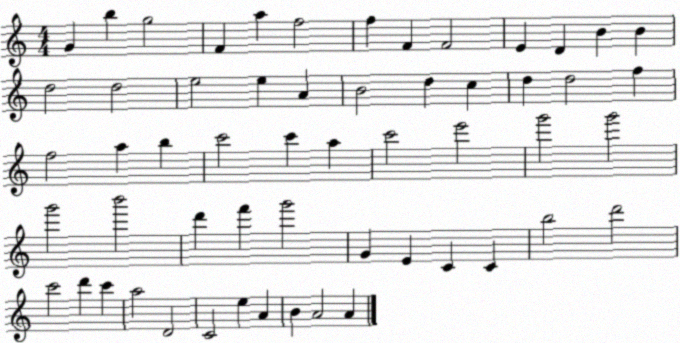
X:1
T:
M:4/4
L:1/8
K:C
G2 b2 g4 | F2 a2 f4 | f2 F2 F4 | E2 D2 B2 B2 |
d4 d4 | e4 e2 A2 | B4 d2 c2 | d2 d4 f2 |
f4 a2 b2 | c'4 c'2 a2 | c'4 e'4 | g'4 g'4 |
g'4 b'4 | d'2 f'2 g'4 | G2 E2 C2 C2 | b4 d'4 |
c'4 d'2 c'2 | a4 D4 | C4 e2 A2 | B2 A4 A2 |]